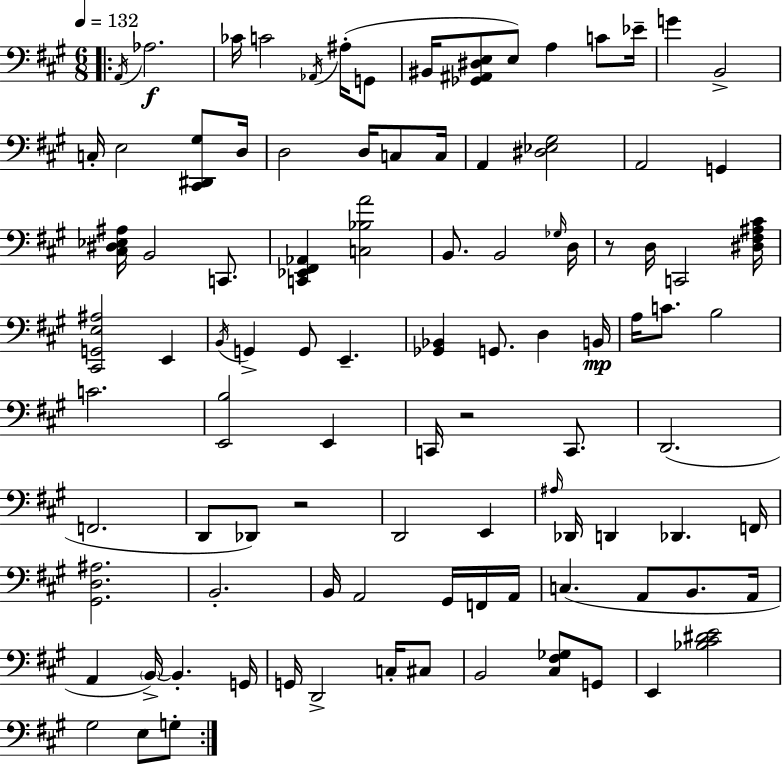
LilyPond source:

{
  \clef bass
  \numericTimeSignature
  \time 6/8
  \key a \major
  \tempo 4 = 132
  \repeat volta 2 { \bar ".|:" \acciaccatura { a,16 }\f aes2. | ces'16 c'2 \acciaccatura { aes,16 } ais16-.( g,8 | bis,16 <ges, ais, dis e>8 e8) a4 c'8 ees'16-- | g'4 b,2-> | \break c16-. e2 <cis, dis, gis>8 d16 | d2 d16 c8 c16 | a,4 <dis ees gis>2 | a,2 g,4 | \break <cis dis ees ais>16 b,2 c,8. | <c, ees, fis, aes,>4 <c bes a'>2 | b,8. b,2 \grace { ges16 } d16 | r8 d16 c,2 <dis fis ais cis'>16 | \break <cis, g, e ais>2 e,4 | \acciaccatura { b,16 } g,4-> g,8 e,4.-- | <ges, bes,>4 g,8. d4 b,16\mp | a16 c'8. b2 | \break c'2. | <e, b>2 e,4 | c,16 r2 c,8. | d,2.( | \break f,2. | d,8 des,8) r2 | d,2 e,4 | \grace { ais16 } des,16 d,4 des,4. f,16 | \break <gis, d ais>2. | b,2.-. | b,16 a,2 gis,16 f,16 a,16 | c4.( a,8 b,8. a,16 | \break a,4 \parenthesize b,16->~) b,4.-. g,16 | g,16 d,2-> c16-. cis8 | b,2 <cis fis ges>8 g,8 | e,4 <bes cis' dis' e'>2 | \break gis2 e8 g8-. | }
}